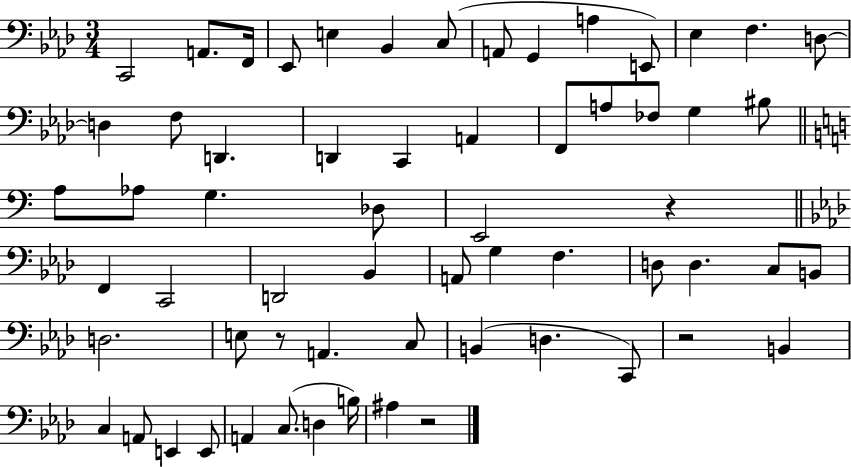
{
  \clef bass
  \numericTimeSignature
  \time 3/4
  \key aes \major
  c,2 a,8. f,16 | ees,8 e4 bes,4 c8( | a,8 g,4 a4 e,8) | ees4 f4. d8~ | \break d4 f8 d,4. | d,4 c,4 a,4 | f,8 a8 fes8 g4 bis8 | \bar "||" \break \key a \minor a8 aes8 g4. des8 | e,2 r4 | \bar "||" \break \key f \minor f,4 c,2 | d,2 bes,4 | a,8 g4 f4. | d8 d4. c8 b,8 | \break d2. | e8 r8 a,4. c8 | b,4( d4. c,8) | r2 b,4 | \break c4 a,8 e,4 e,8 | a,4 c8.( d4 b16) | ais4 r2 | \bar "|."
}